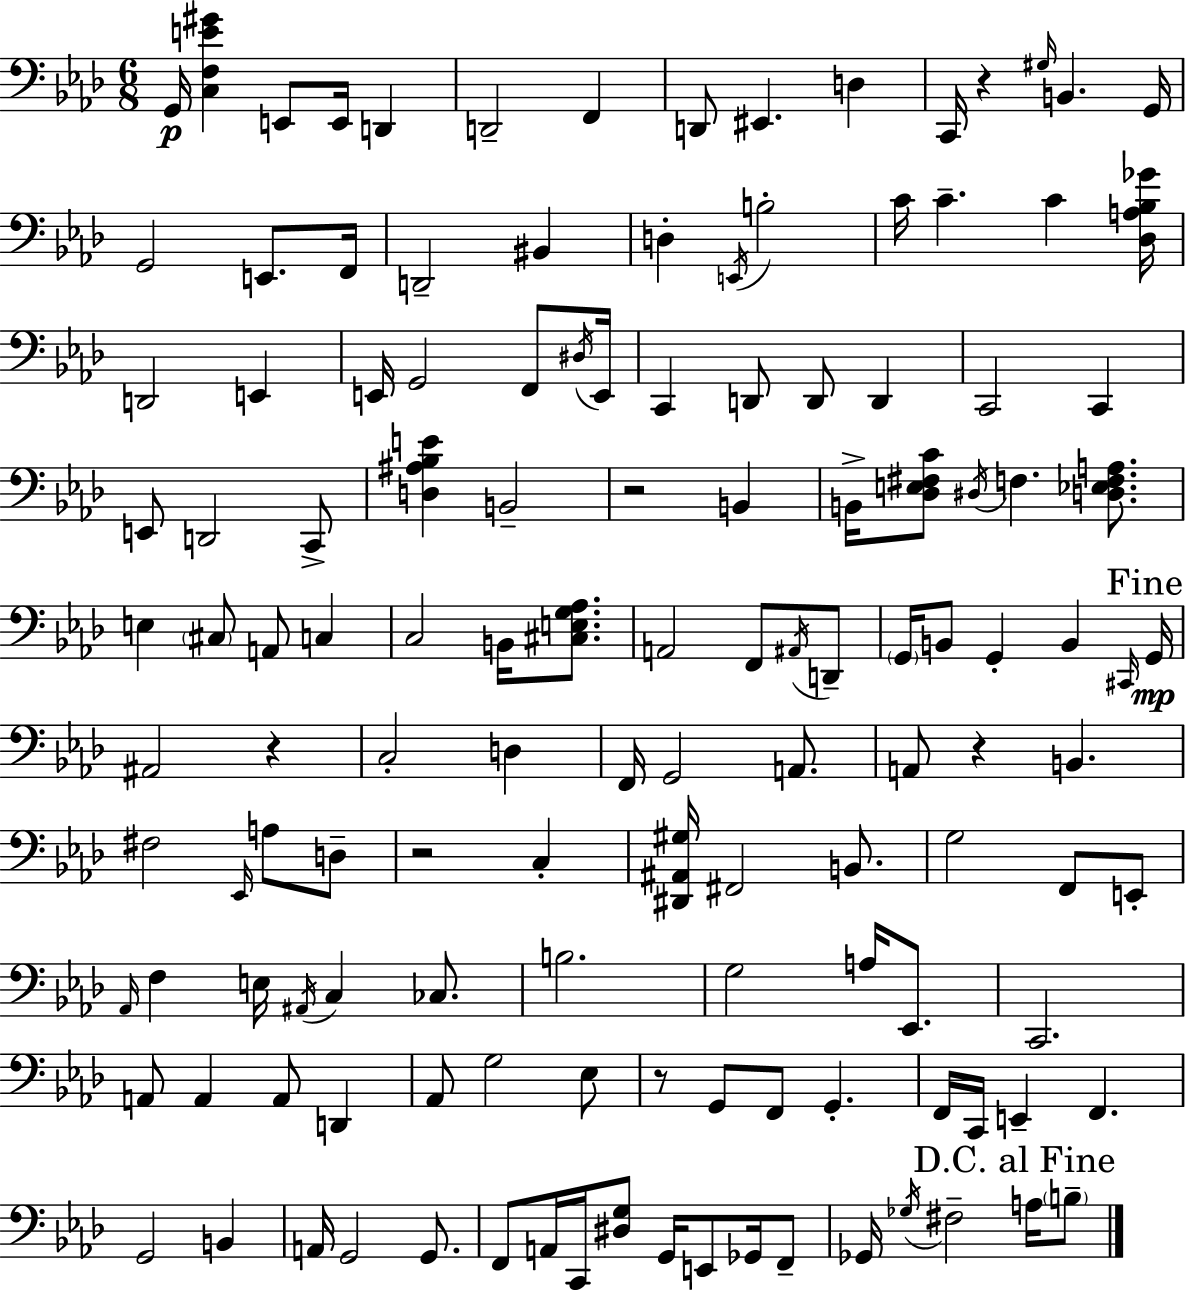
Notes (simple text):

G2/s [C3,F3,E4,G#4]/q E2/e E2/s D2/q D2/h F2/q D2/e E#2/q. D3/q C2/s R/q {G#3/s} B2/q. G2/s G2/h E2/e. F2/s D2/h B#2/q D3/q {E2/s} B3/h C4/s C4/q. C4/q [Db3,A3,Bb3,Gb4]/s D2/h E2/q E2/s G2/h F2/e {D#3/s} E2/s C2/q D2/e D2/e D2/q C2/h C2/q E2/e D2/h C2/e [D3,A#3,Bb3,E4]/q B2/h R/h B2/q B2/s [Db3,E3,F#3,C4]/e {D#3/s} F3/q. [D3,Eb3,F3,A3]/e. E3/q C#3/e A2/e C3/q C3/h B2/s [C#3,E3,G3,Ab3]/e. A2/h F2/e {A#2/s} D2/e G2/s B2/e G2/q B2/q {C#2/s} G2/s A#2/h R/q C3/h D3/q F2/s G2/h A2/e. A2/e R/q B2/q. F#3/h {Eb2/s} A3/e D3/e R/h C3/q [D#2,A#2,G#3]/s F#2/h B2/e. G3/h F2/e E2/e {Ab2/s} F3/q E3/s {A#2/s} C3/q Cb3/e. B3/h. G3/h A3/s Eb2/e. C2/h. A2/e A2/q A2/e D2/q Ab2/e G3/h Eb3/e R/e G2/e F2/e G2/q. F2/s C2/s E2/q F2/q. G2/h B2/q A2/s G2/h G2/e. F2/e A2/s C2/s [D#3,G3]/e G2/s E2/e Gb2/s F2/e Gb2/s {Gb3/s} F#3/h A3/s B3/e